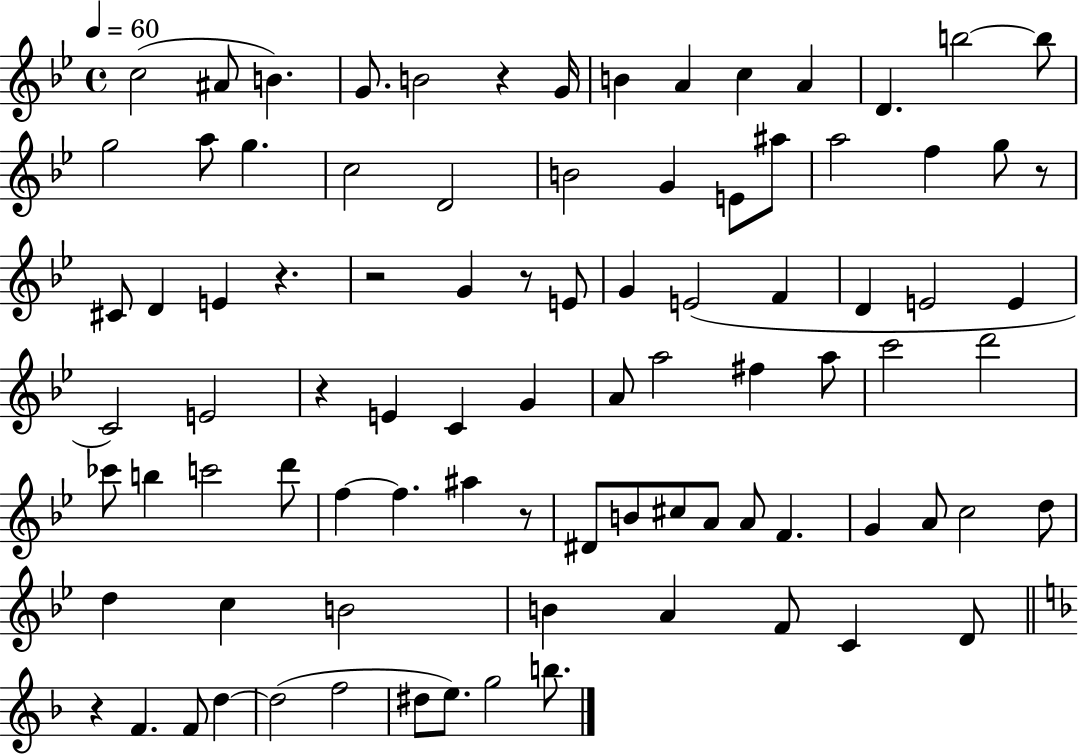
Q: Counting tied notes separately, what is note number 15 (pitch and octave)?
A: A5